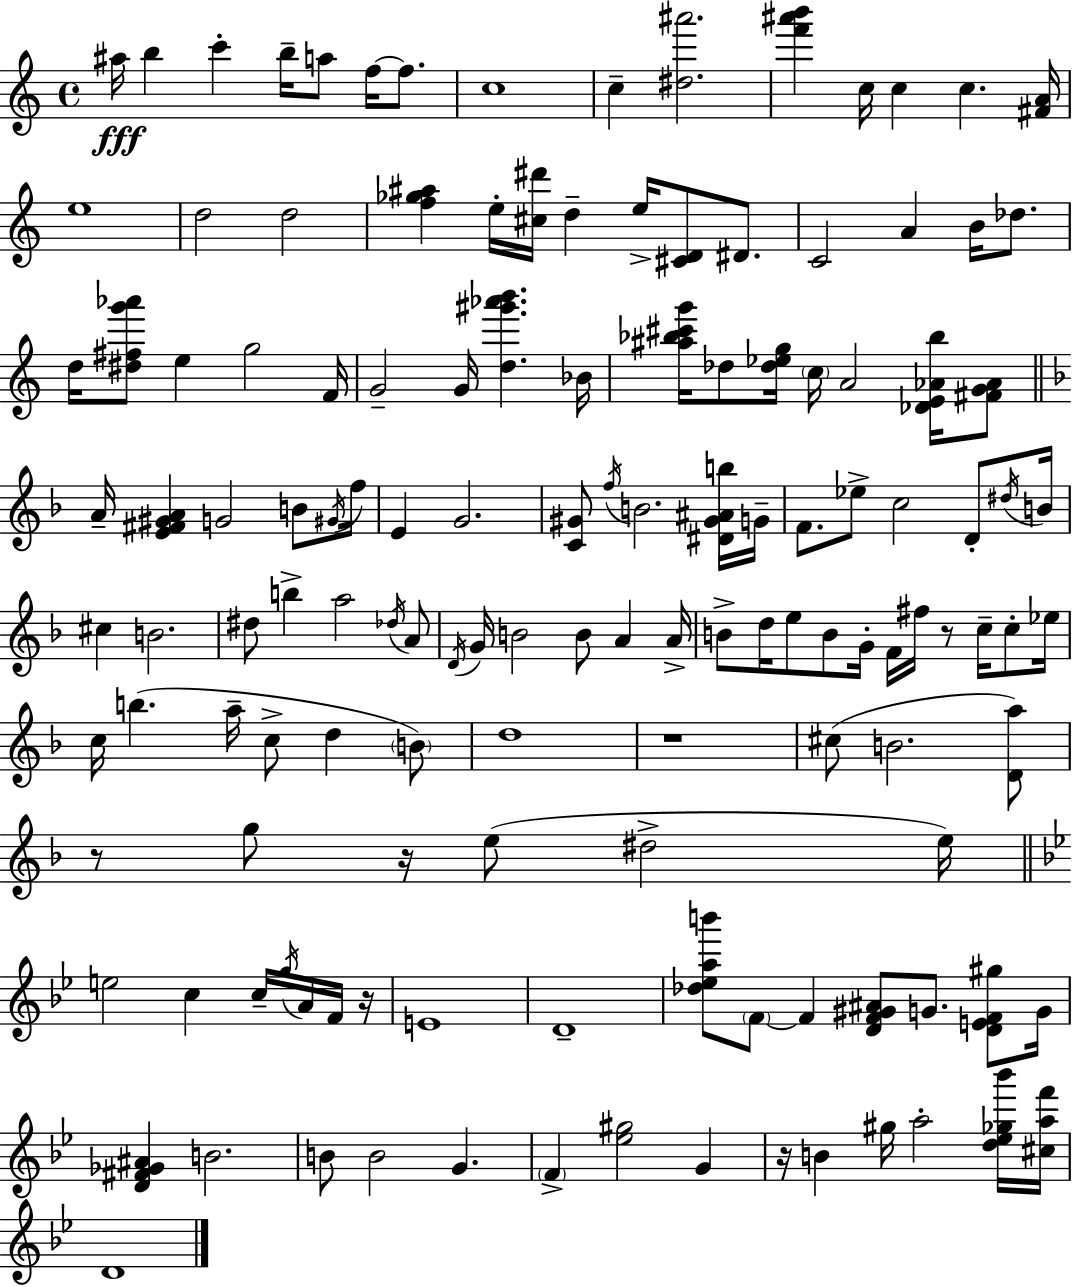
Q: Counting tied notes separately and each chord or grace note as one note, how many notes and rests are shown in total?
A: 136